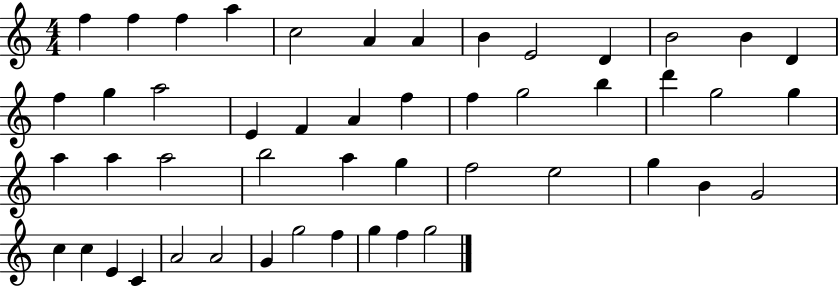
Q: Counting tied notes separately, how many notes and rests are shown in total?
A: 49